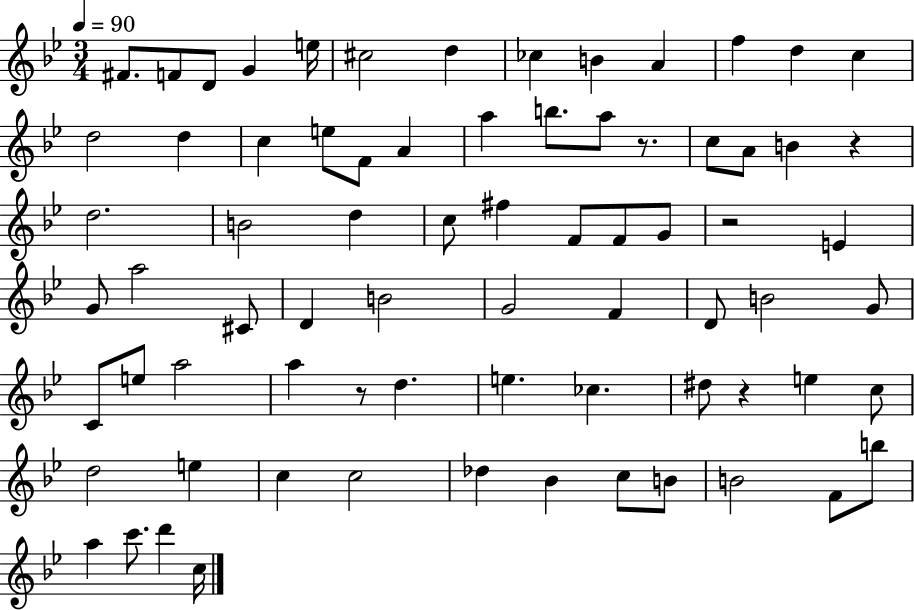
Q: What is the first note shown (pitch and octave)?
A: F#4